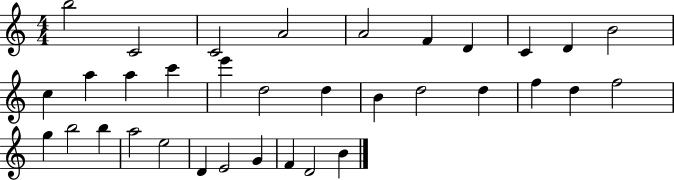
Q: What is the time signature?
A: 4/4